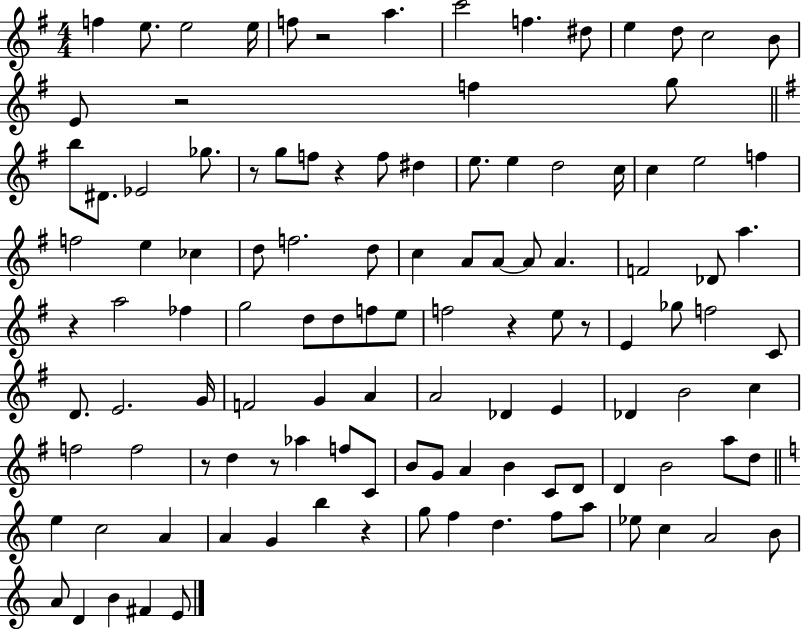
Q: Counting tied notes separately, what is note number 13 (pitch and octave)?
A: B4